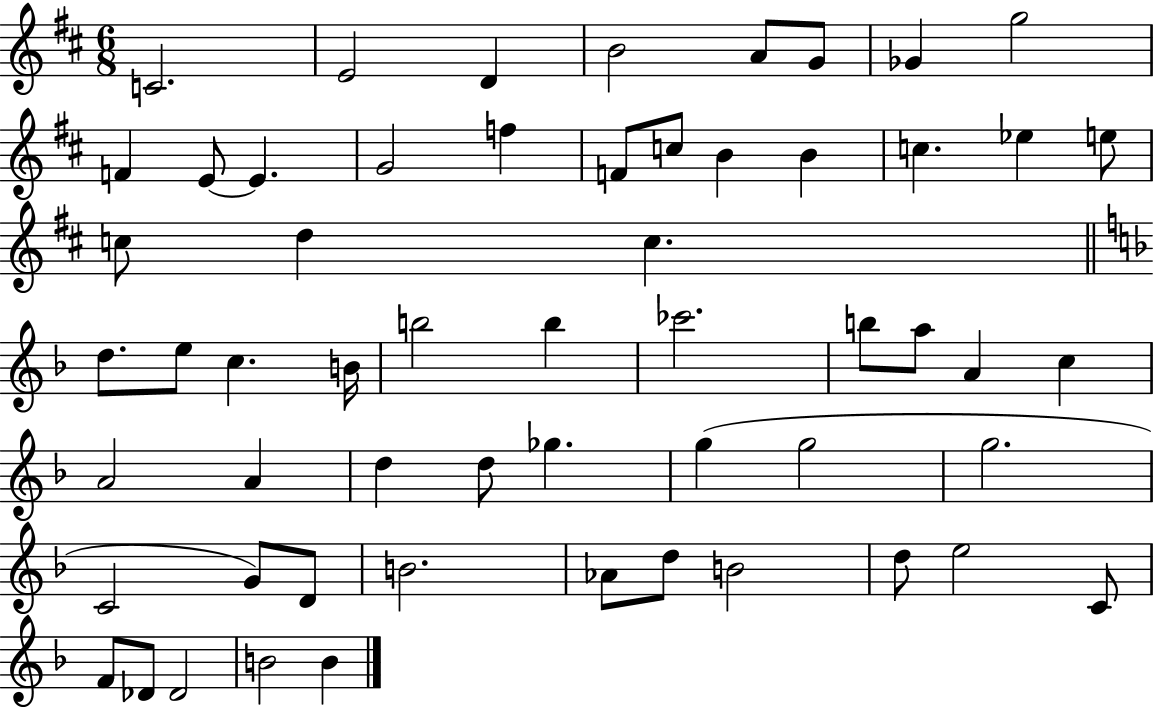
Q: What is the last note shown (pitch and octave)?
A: B4